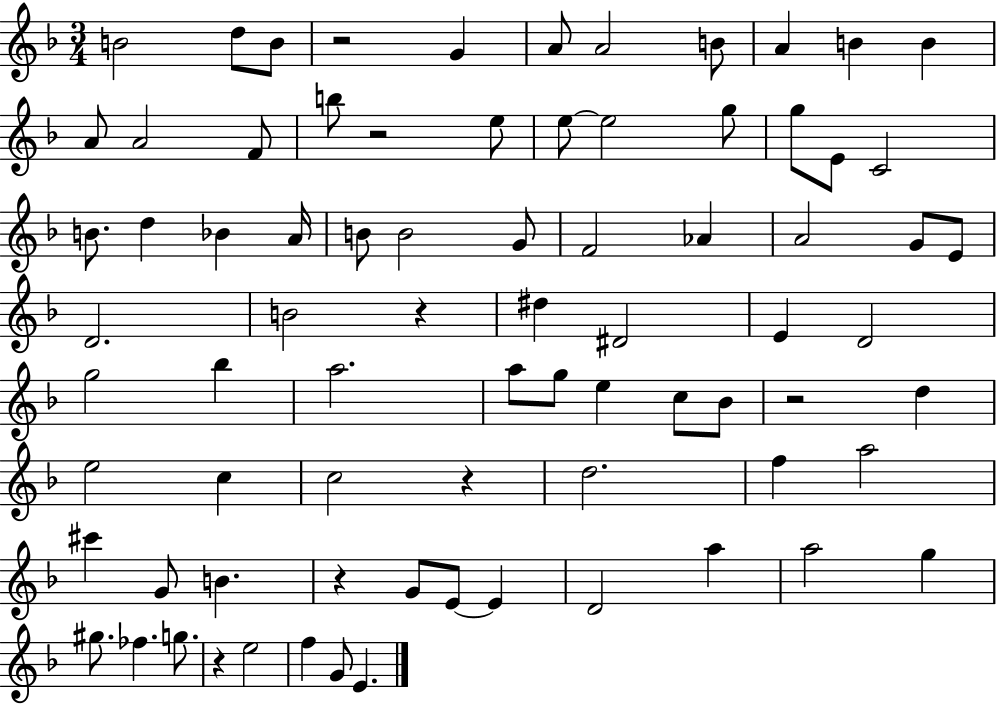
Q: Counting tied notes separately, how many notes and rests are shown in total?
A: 78